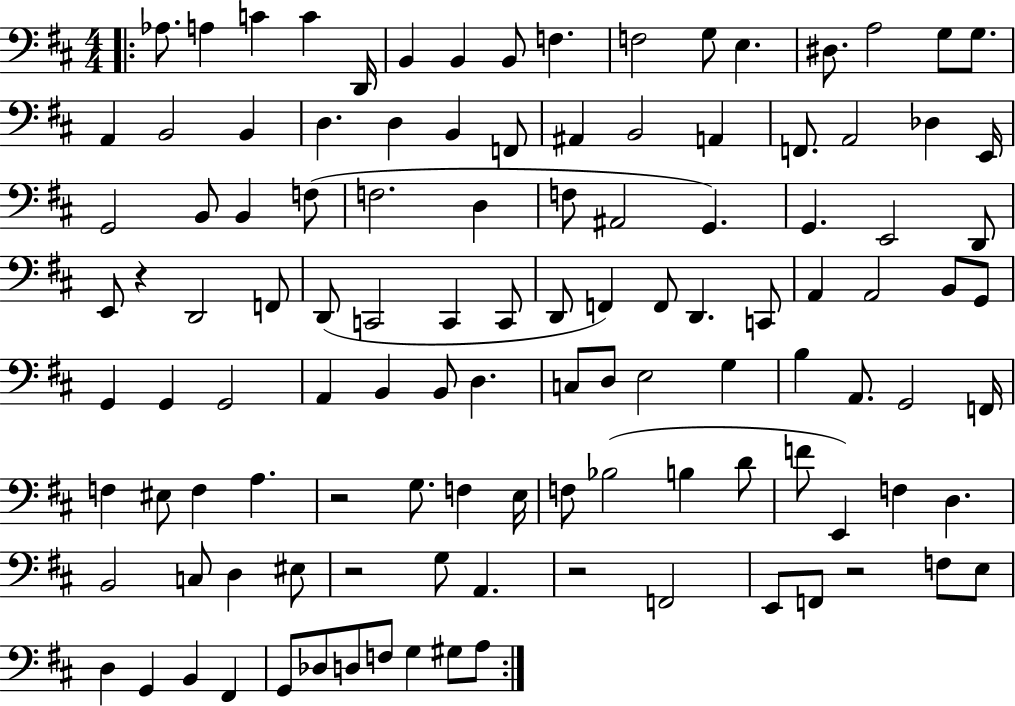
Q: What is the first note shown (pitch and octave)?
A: Ab3